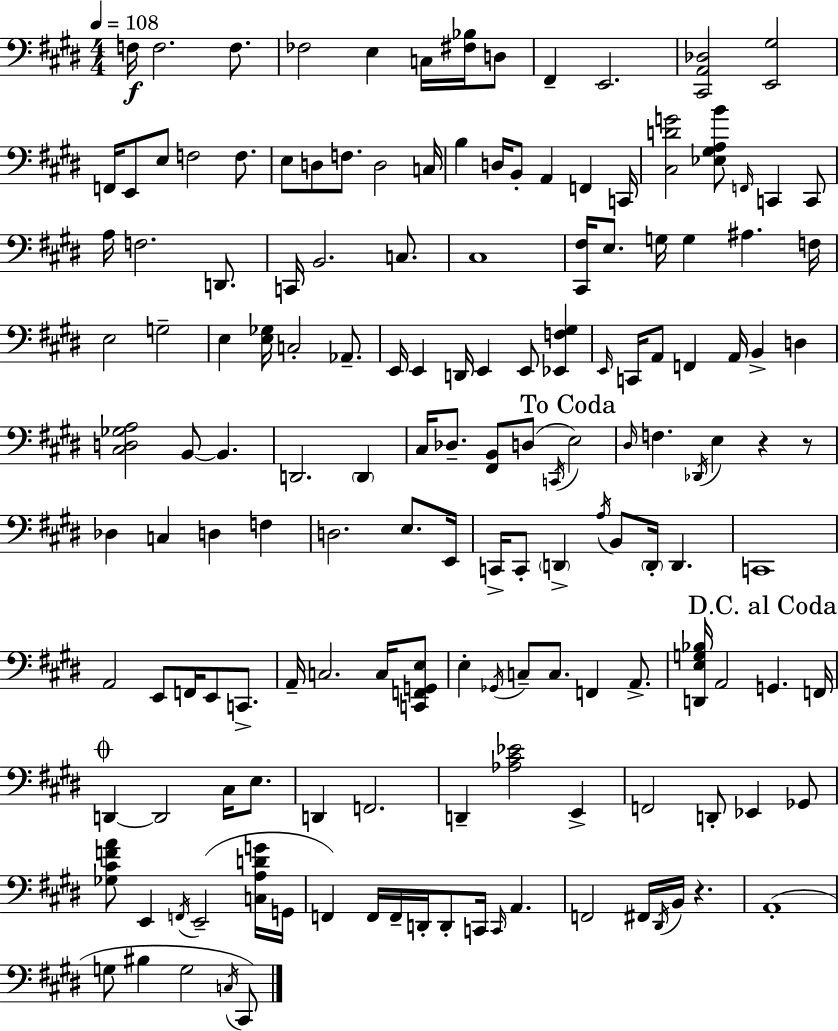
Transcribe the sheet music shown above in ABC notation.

X:1
T:
M:4/4
L:1/8
Q:1/4=108
K:E clef=bass
!f!=F,/2 =F,6 =F,3/2 | _F,4 E,2 =C,/2 [^F,_B,]/2 =D, | !tenuto!F,,2 E,,6 | [C,,A,,_D,]4 [E,,G,]4 |
=F,,/2 E,, E, =F,4 =F,3/2 | E, =D, =F,3/2 =D,4 =C,/2 | B,2 =D,/2 .B,, A,,2 =F,,2 =C,,/2 | [C,=D=G]4 [_E,^G,A,B] {=F,,/2} =C,,2 =C,, |
A,/2 =F,6 =D,,3/2 | =C,,/2 B,,6 =C,3/2 | C,8 | [C,,F,]/2 E,3/2 =G,/2 =G,2 ^A,3 =F,/2 |
E,4 !tenuto!=G,4 | E,2 [E,_G,]/2 .=C,4 !tenuto!_A,,3/2 | E,,/2 E,,2 =D,,/2 E,,2 E,, [_E,,=F,G,]2 | {E,,/2} =C,,/2 A,, =F,,2 A,,/2 !accent!B,,2 =D,2 |
[C,=D,_G,A,]4 B,,- B,,3 | =D,,6 =D,,2 | C,/2 !tenuto!_D,3/2 [F,,B,,] (=D, {/=C,,/2} E,4) "^To Coda"| {D,/2} =F,3 {/_D,,/2} E,2 z2 z |
_D,2 =C,2 =D,2 =F,2 | =D,6 E,3/2 E,,/2 | !accent!=C,,/2 .=C,, !accent!=D,,2 {/A,/2} B,, .=D,,/2 =D,,3 | =C,,8 |
A,,4 E,, =F,,/2 E,, !accent!=C,,3/2 | !tenuto!A,,/2 =C,6 =C,/2 [=C,,=F,,=G,,E,] | .E,2 {/_G,,/2} !tenuto!=C, =C,3/2 =F,,2 !accent!A,,3/2 | [=D,,E,=G,_B,]/2 A,,4 =G,,3 =F,,/2 "^D.C. al Coda"|
!coda!=D,,2- =D,,4 C,/2 E,3/2 | =D,,2 =F,,6 | !tenuto!=D,,2 [_A,C_E]4 !accent!=E,,2 | =F,,4 .=D,, _E,,2 _G,, |
[_G,C=FA] E,,2 {/=F,,/2} (!tenuto!E,,4 [=C,A,=D=G]/2 =G,,/2 | =F,,2) =F,,/2 !tenuto!=F,,/2 .=D,,/2 .=D,, =C,,/2 {=C,,/2} A,,3 | =F,,4 ^F,,/2 {/D,,/2} B,,/2 z3 | (.A,,8 |
=G, ^B,2 =G,4 {/=C,/2} ^C,,) |]